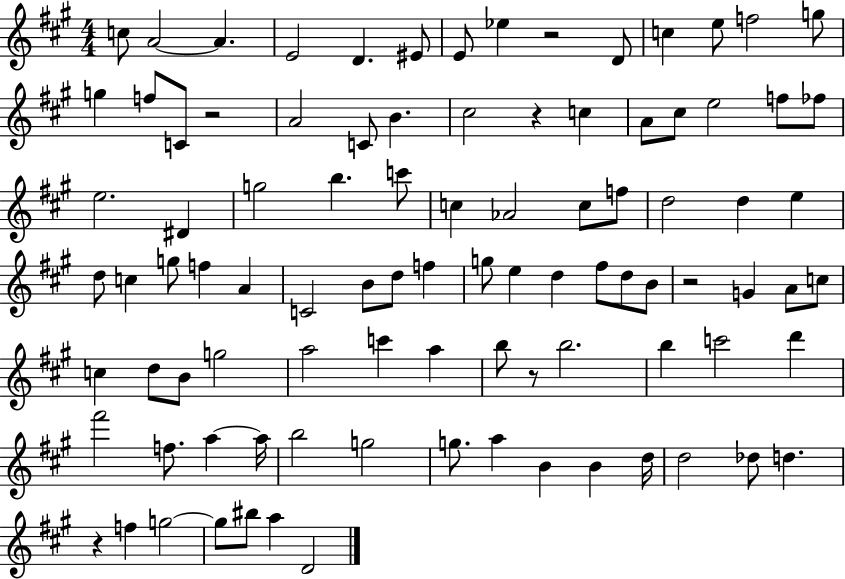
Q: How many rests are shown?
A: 6